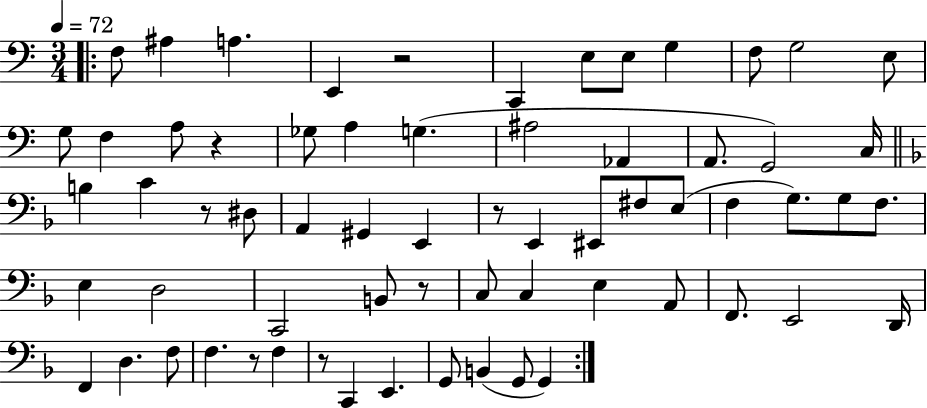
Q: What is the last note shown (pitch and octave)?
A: G2